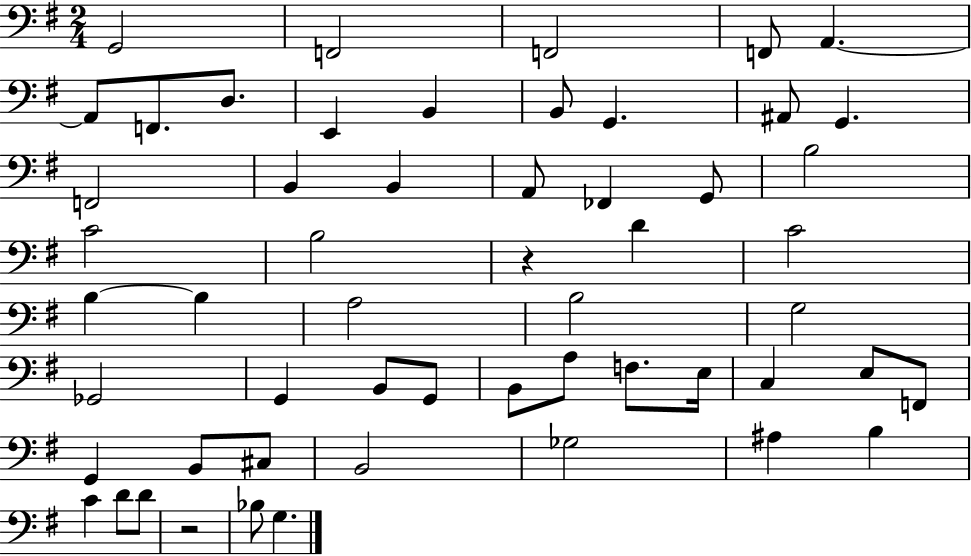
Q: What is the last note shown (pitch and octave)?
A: G3